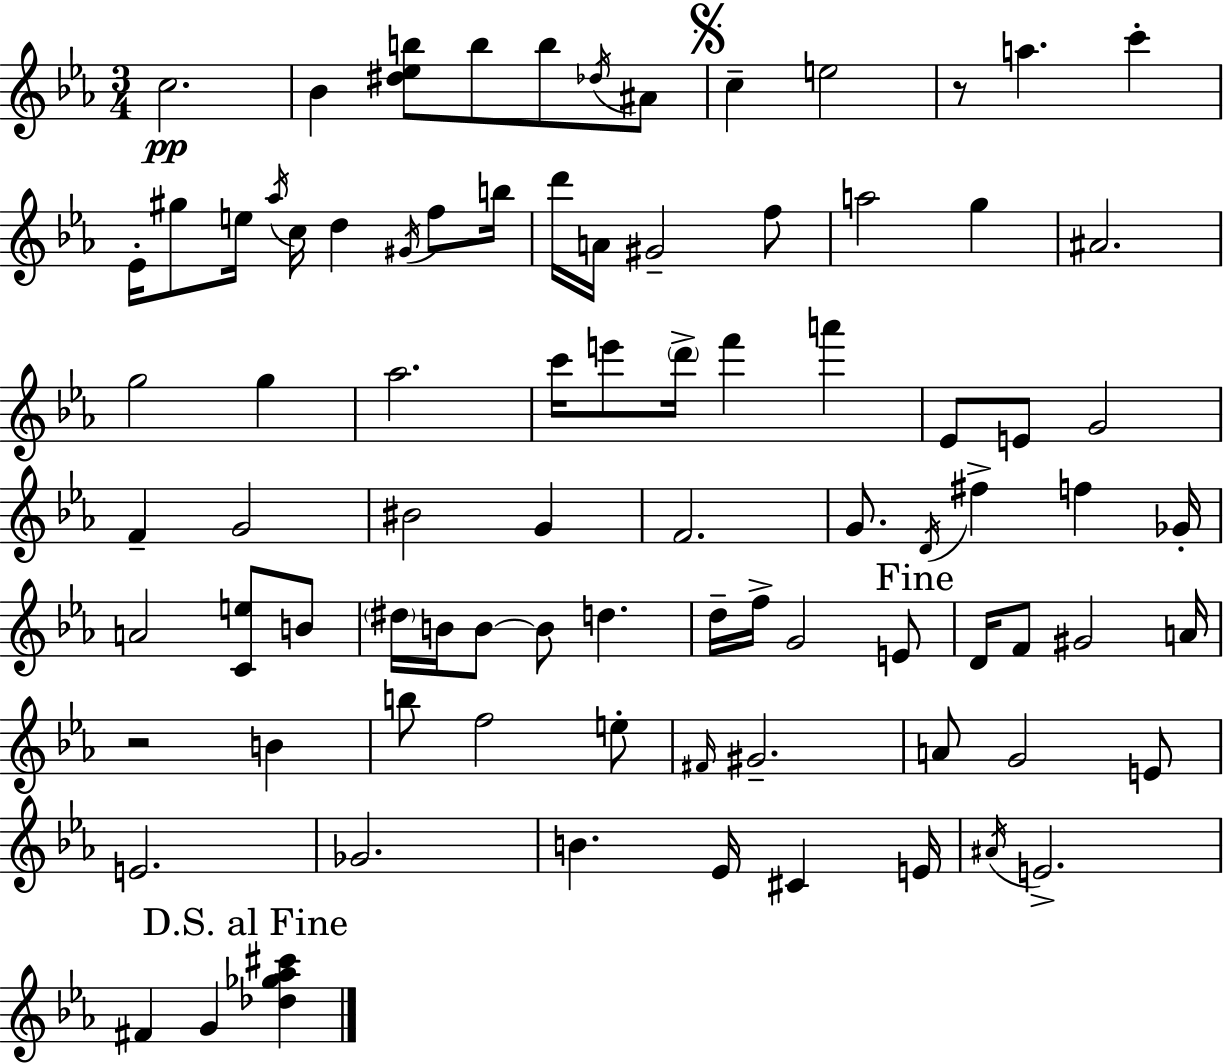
C5/h. Bb4/q [D#5,Eb5,B5]/e B5/e B5/e {Db5/s} A#4/e C5/q E5/h R/e A5/q. C6/q Eb4/s G#5/e E5/s {Ab5/s} C5/s D5/q {G#4/s} F5/e B5/s D6/s A4/s G#4/h F5/e A5/h G5/q A#4/h. G5/h G5/q Ab5/h. C6/s E6/e D6/s F6/q A6/q Eb4/e E4/e G4/h F4/q G4/h B#4/h G4/q F4/h. G4/e. {D4/s} F#5/q F5/q Gb4/s A4/h [C4,E5]/e B4/e D#5/s B4/s B4/e B4/e D5/q. D5/s F5/s G4/h E4/e D4/s F4/e G#4/h A4/s R/h B4/q B5/e F5/h E5/e {F#4/s} G#4/h. A4/e G4/h E4/e E4/h. Gb4/h. B4/q. Eb4/s C#4/q E4/s {A#4/s} E4/h. F#4/q G4/q [Db5,Gb5,Ab5,C#6]/q